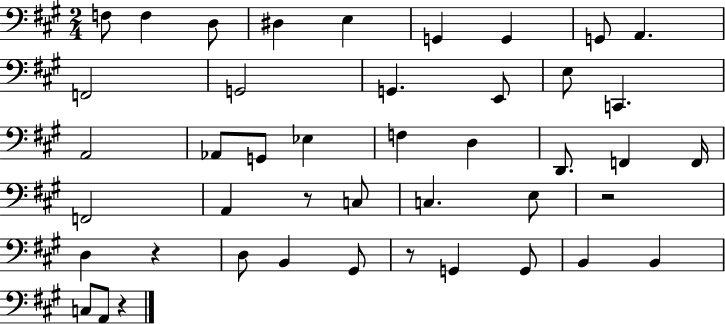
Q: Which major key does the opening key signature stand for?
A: A major